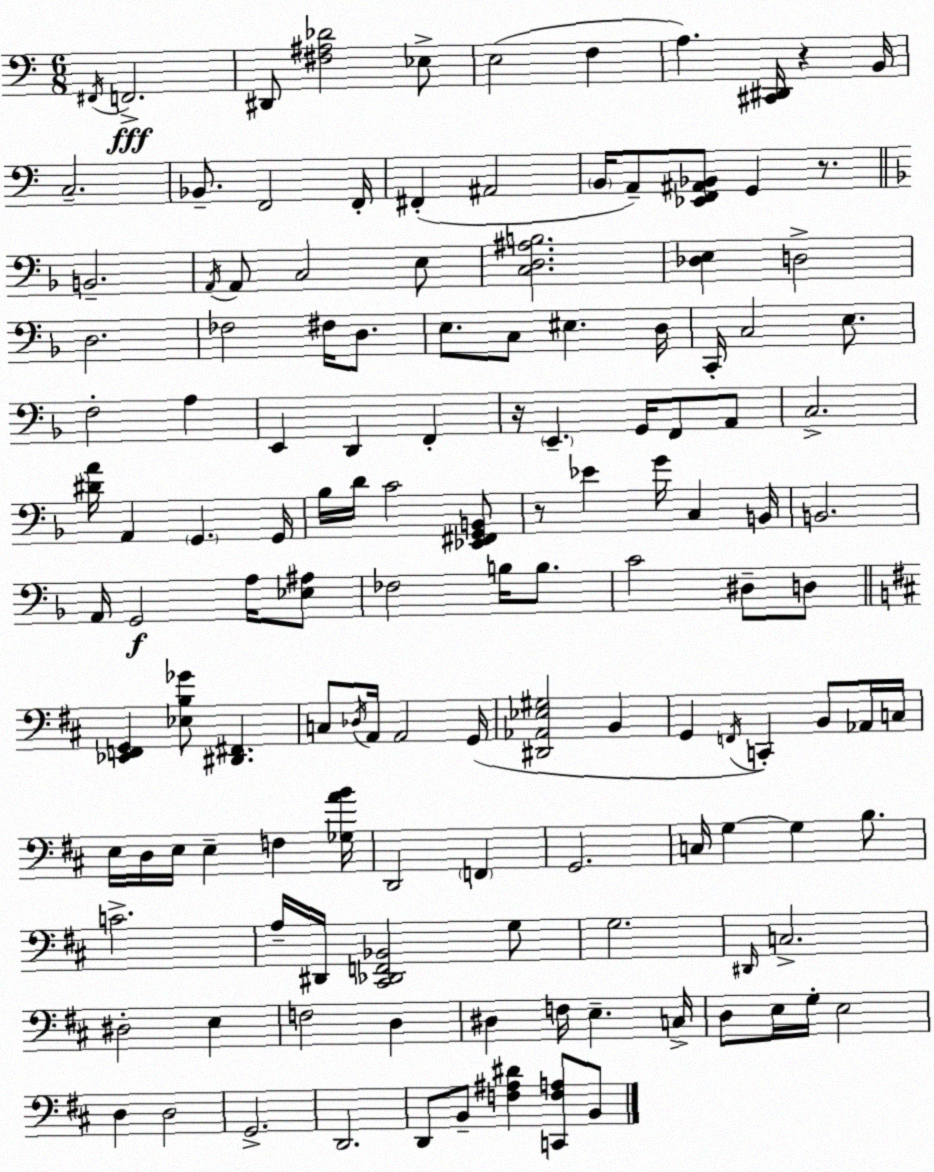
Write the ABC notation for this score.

X:1
T:
M:6/8
L:1/8
K:C clef=bass
{/^F,,/2} !fff!!accent!=F,,6 | ^D,, [^F,^A,_D]4 !accent!_E, | (E,4 F,2 | A,3) [^C,,^D,,]/2 z2 B,,/2 |
!tenuto!C,6 | !tenuto!_B,,3/2 F,,4 .F,,/2 | (.^F,,2 ^A,,4 | B,,/2 !tenuto!A,,) [_E,,F,,^A,,_B,,] G,,2 z3/2 ||
K:F clef=bass
!tenuto!=B,,6 | {/A,,/2} A,, C,4 E, | [C,D,^A,=B,]6 | [_D,E,]2 !accent!=D,4 |
D,6 | _F,4 ^F,/2 D,3/2 | E,3/2 C, ^E,3 D,/2 | .C,,/2 C,4 E,3/2 |
.F,4 A,2 | E,,2 D,,2 .F,,2 | z/2 !tenuto!E,,3 G,,/2 F,, A,, | !accent!C,6 |
[^DA]/2 A,,2 G,,3 G,,/2 | B,/2 D/2 C4 [_E,,^F,,G,,=B,,] | z _E2 G/2 C,2 =B,,/2 | =B,,6 |
A,,/2 !f!G,,4 A,/2 [_E,^A,] | _F,4 =B,/2 =B,3/2 | C4 !tenuto!^D, =D, ||
K:D clef=bass
[_E,,=F,,G,,]2 [_E,B,_G] [^D,,^F,,]3 | =C, {/_D,/2} A,,/2 A,,4 (G,,/2 | [^D,,_A,,_E,^G,]4 B,,2 | G,,2 {/=F,,/2} .=C,,2) B,, _A,,/2 =C,/2 |
E,/2 D,/2 E,/2 !tenuto!E,2 =F,2 [_G,AB]/2 | D,,4 =F,,2 | G,,6 | =C,/2 G,2- G,2 B,3/2 |
!accent!=C6 | !tenuto!A,/2 ^D,,/2 [C,,_D,,=F,,_B,,]4 G, | G,6 | {^D,,/2} !accent!=C,6 |
.^D,4 E,2 | =F,4 D,2 | ^D,2 =F,/2 !tenuto!E,3 !accent!=C,/2 | D, E,/2 .G,/2 E,4 |
D,2 D,4 | !accent!G,,6 | D,,6 | D,, !tenuto!B,, [=F,^A,^D]2 [=C,,=F,=A,] B,, |]